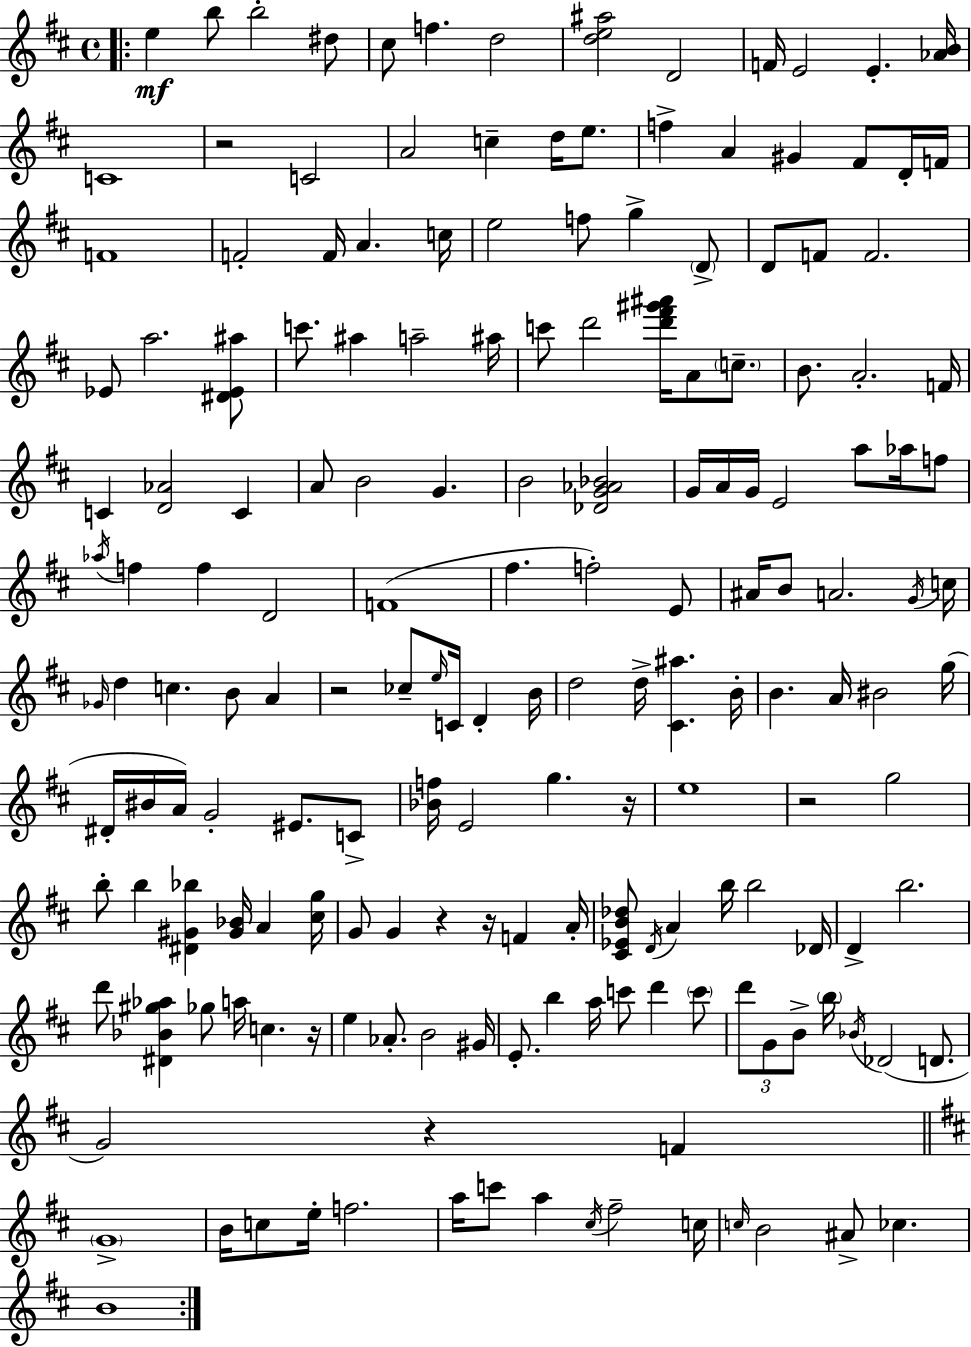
E5/q B5/e B5/h D#5/e C#5/e F5/q. D5/h [D5,E5,A#5]/h D4/h F4/s E4/h E4/q. [Ab4,B4]/s C4/w R/h C4/h A4/h C5/q D5/s E5/e. F5/q A4/q G#4/q F#4/e D4/s F4/s F4/w F4/h F4/s A4/q. C5/s E5/h F5/e G5/q D4/e D4/e F4/e F4/h. Eb4/e A5/h. [D#4,Eb4,A#5]/e C6/e. A#5/q A5/h A#5/s C6/e D6/h [D6,F#6,G#6,A#6]/s A4/e C5/e. B4/e. A4/h. F4/s C4/q [D4,Ab4]/h C4/q A4/e B4/h G4/q. B4/h [Db4,G4,Ab4,Bb4]/h G4/s A4/s G4/s E4/h A5/e Ab5/s F5/e {Ab5/s} F5/q F5/q D4/h F4/w F#5/q. F5/h E4/e A#4/s B4/e A4/h. {G4/s} C5/s {Gb4/s} D5/q C5/q. B4/e A4/q R/h Cb5/e {E5/s} C4/s D4/q B4/s D5/h D5/s [C#4,A#5]/q. B4/s B4/q. A4/s B#4/h G5/s D#4/s B#4/s A4/s G4/h E#4/e. C4/e [Bb4,F5]/s E4/h G5/q. R/s E5/w R/h G5/h B5/e B5/q [D#4,G#4,Bb5]/q [G#4,Bb4]/s A4/q [C#5,G5]/s G4/e G4/q R/q R/s F4/q A4/s [C#4,Eb4,B4,Db5]/e {D4/s} A4/q B5/s B5/h Db4/s D4/q B5/h. D6/e [D#4,Bb4,G#5,Ab5]/q Gb5/e A5/s C5/q. R/s E5/q Ab4/e. B4/h G#4/s E4/e. B5/q A5/s C6/e D6/q C6/e 3(D6/e G4/e B4/e) B5/s {Bb4/s} Db4/h D4/e. G4/h R/q F4/q G4/w B4/s C5/e E5/s F5/h. A5/s C6/e A5/q {C#5/s} F#5/h C5/s {C5/s} B4/h A#4/e Cb5/q. B4/w